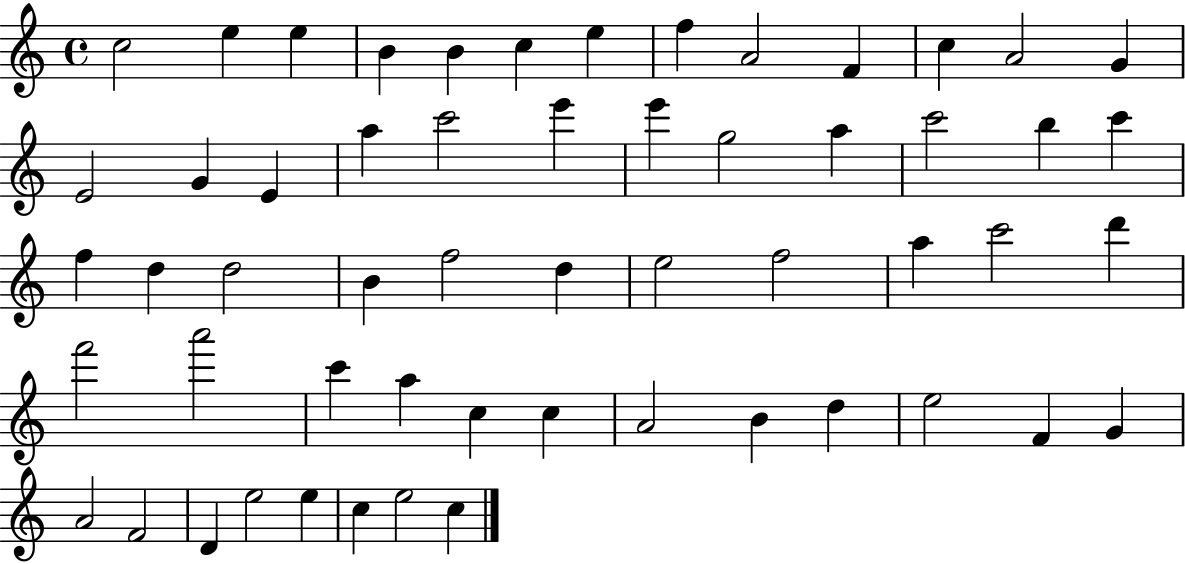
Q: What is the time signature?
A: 4/4